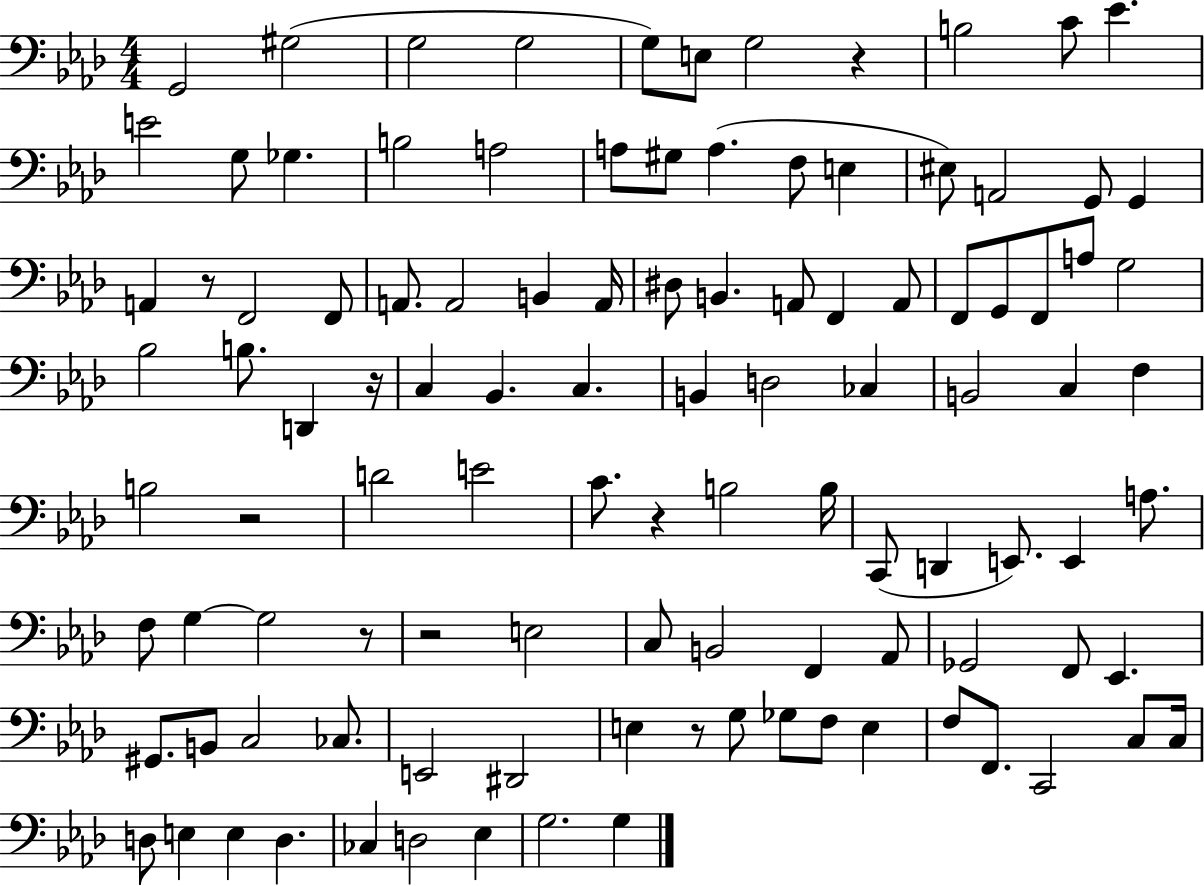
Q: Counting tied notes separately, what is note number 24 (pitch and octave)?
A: G2